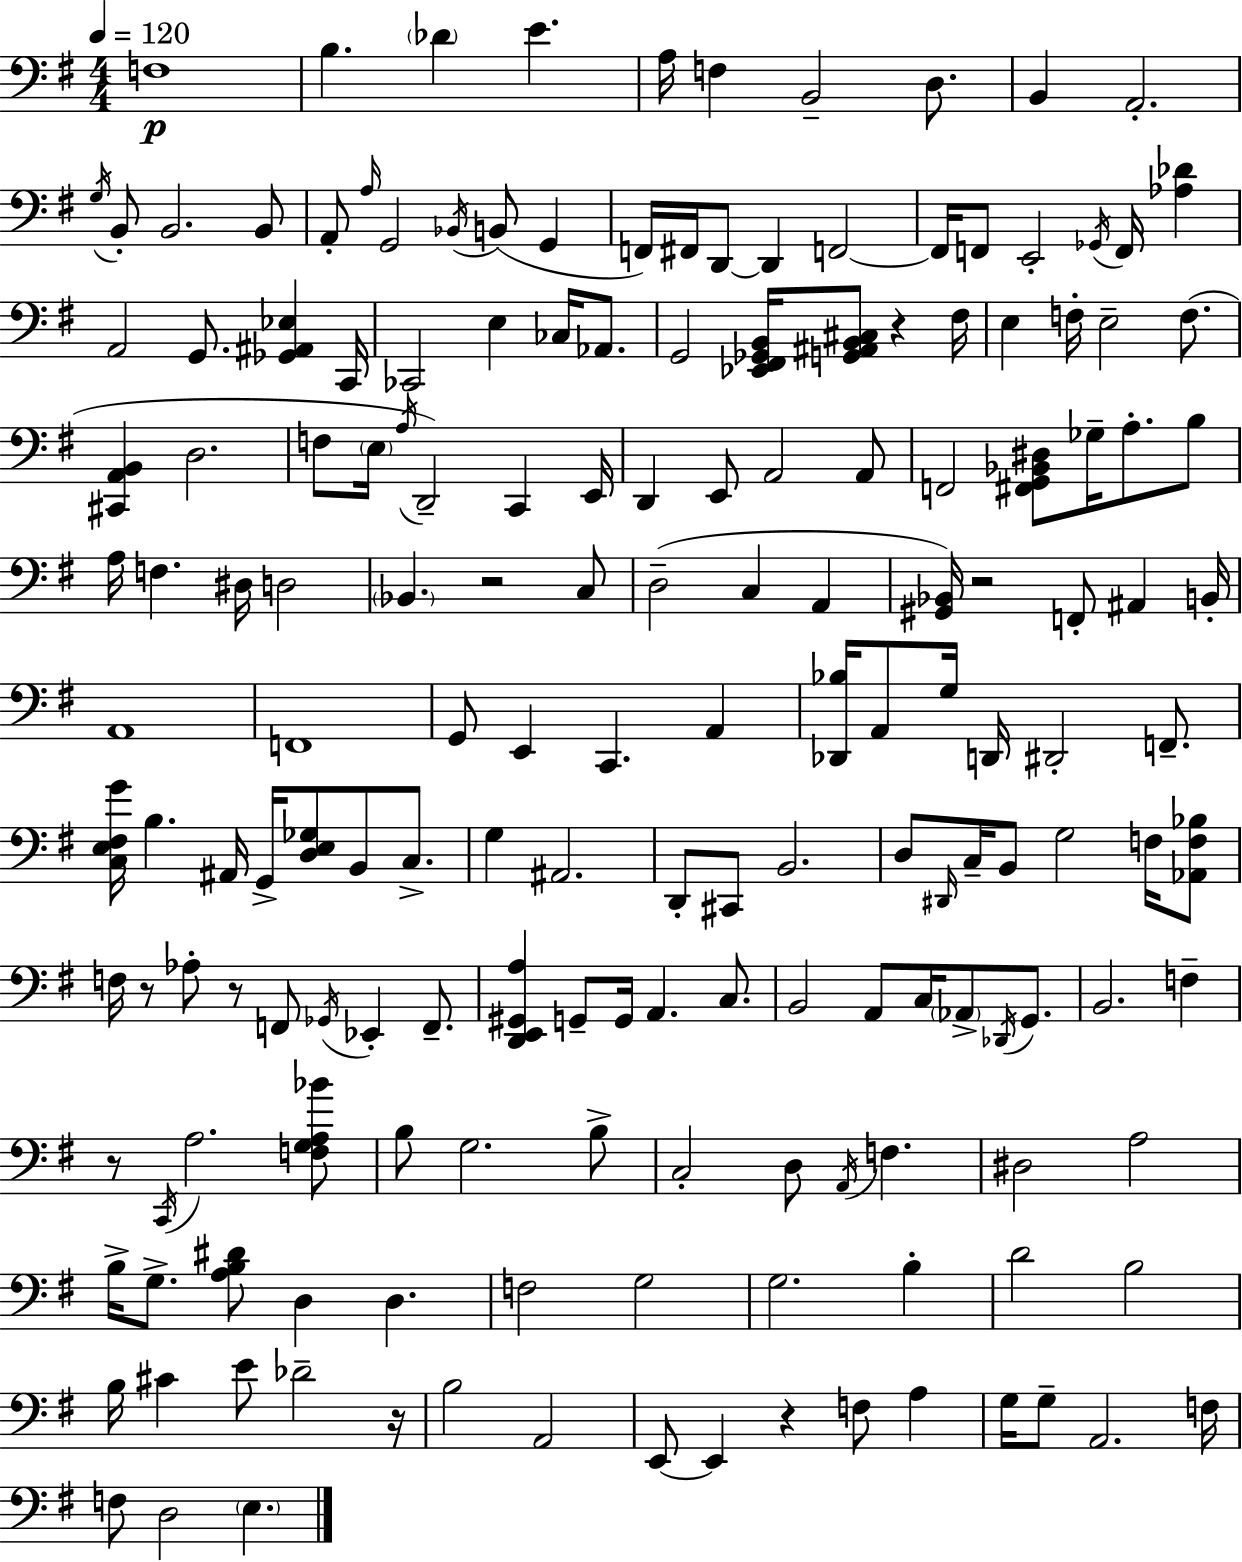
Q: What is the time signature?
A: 4/4